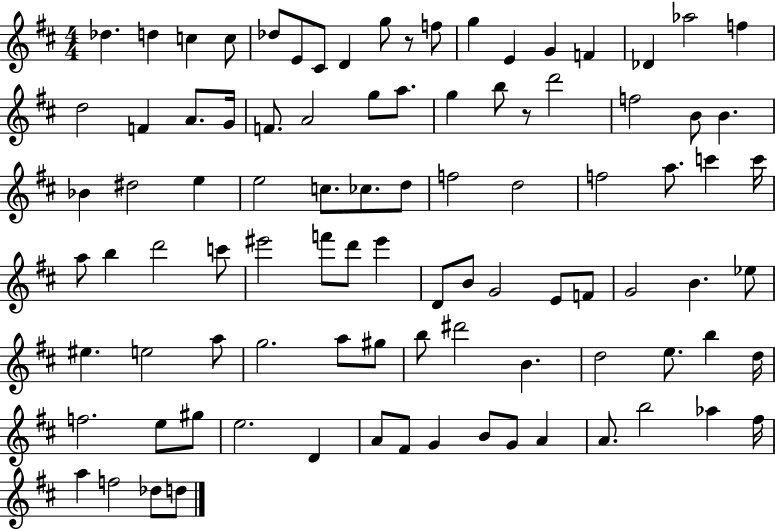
{
  \clef treble
  \numericTimeSignature
  \time 4/4
  \key d \major
  des''4. d''4 c''4 c''8 | des''8 e'8 cis'8 d'4 g''8 r8 f''8 | g''4 e'4 g'4 f'4 | des'4 aes''2 f''4 | \break d''2 f'4 a'8. g'16 | f'8. a'2 g''8 a''8. | g''4 b''8 r8 d'''2 | f''2 b'8 b'4. | \break bes'4 dis''2 e''4 | e''2 c''8. ces''8. d''8 | f''2 d''2 | f''2 a''8. c'''4 c'''16 | \break a''8 b''4 d'''2 c'''8 | eis'''2 f'''8 d'''8 eis'''4 | d'8 b'8 g'2 e'8 f'8 | g'2 b'4. ees''8 | \break eis''4. e''2 a''8 | g''2. a''8 gis''8 | b''8 dis'''2 b'4. | d''2 e''8. b''4 d''16 | \break f''2. e''8 gis''8 | e''2. d'4 | a'8 fis'8 g'4 b'8 g'8 a'4 | a'8. b''2 aes''4 fis''16 | \break a''4 f''2 des''8 d''8 | \bar "|."
}